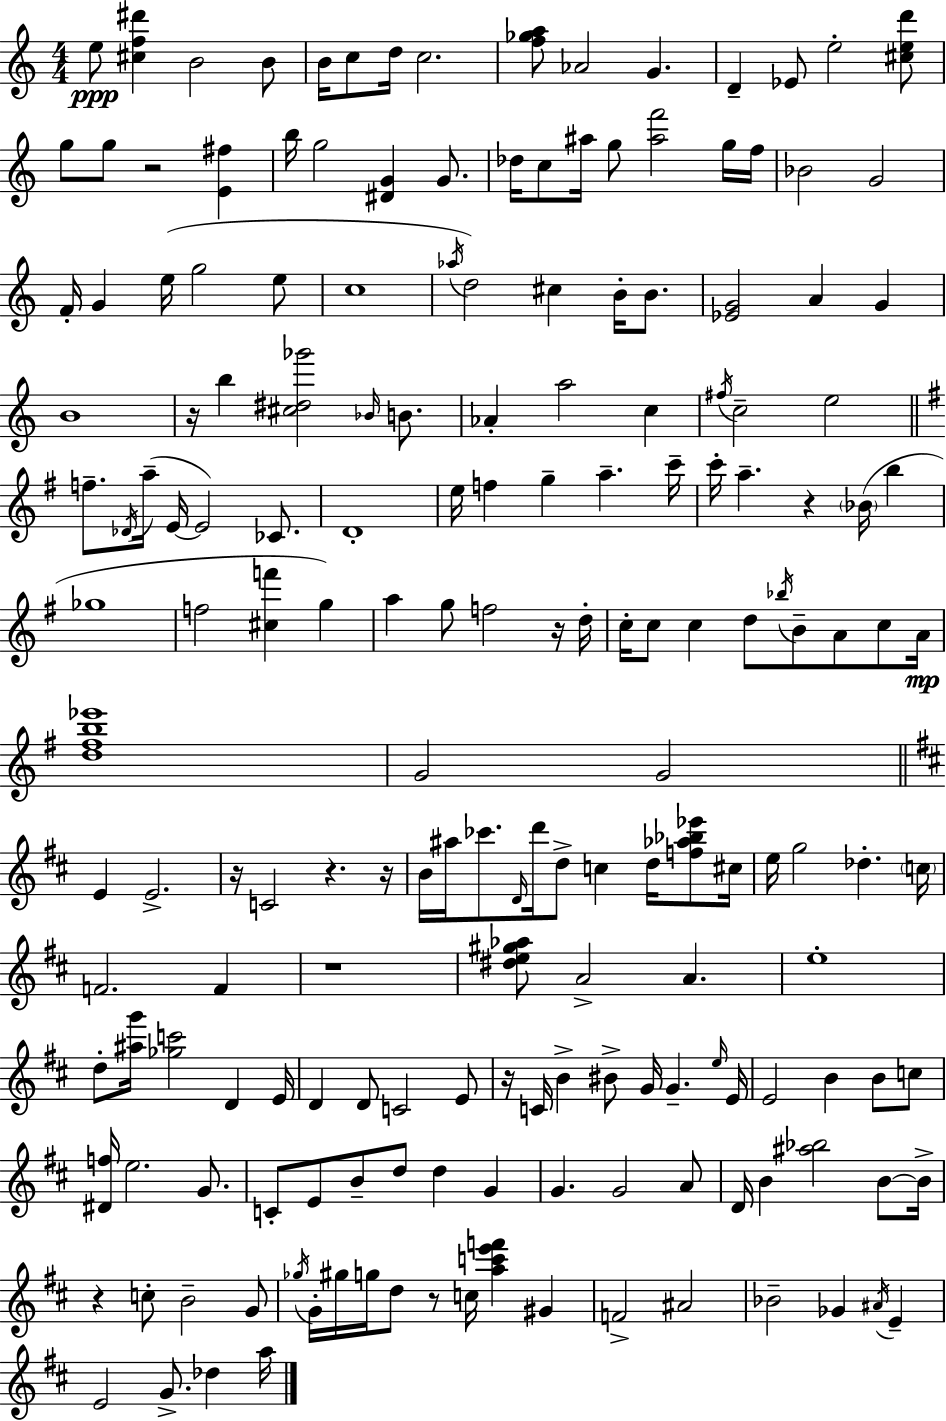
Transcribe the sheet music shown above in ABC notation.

X:1
T:
M:4/4
L:1/8
K:Am
!ppp!e [^cf^d']2 B4 B | B/2 c d/2 c6 | [f_ga] _A4 =G3 | !tenuto!D2 _E .=e4 [^c=ed'] |
g g z4 [E^f]2 | b/2 g4 [^DG]2 G3/2 | _d/2 c ^a/2 g [^af']4 g/2 f/2 | _B4 G4 |
.F/2 G2 (e/2 g4 e | c8 | {/_a/2} d4) ^c2 .B/2 B3/2 | [_EG]4 A2 G2 |
B8 | z/2 b2 [^c^d_g']4 {_B/2} =B3/2 | ._A2 =a4 c2 | {/^f/2} !tenuto!c4 e4 ||
K:Em
!tenuto!=f3/2 {/_D/2} (!tenuto!a/2 E/2- E4) _C3/2 | .D8 | e/2 =f2 !tenuto!g2 !tenuto!a3 !tenuto!c'/2 | .c'/2 !tenuto!a3 z2 (_B/2 =b2 |
_g8 | =f4 [^c=f']2 g2) | a2 g =f4 z/2 .d/2 | .c/2 c c2 d {/_b/2} !tenuto!=B A c !mp!A/2 |
[dfb_e']8 | G4 G4 ||
K:Bm
E2 !accent!E6 | z/2 =C4 z3 z/2 | B/2 ^a/2 _c'3/2 {D/2} d'/2 !accent!d =c2 d/2 [=f_a_b_e'] ^c/2 | e/2 g4 ._d3 =c/2 |
=F6 =F2 | z8 | [^de^g_a] !accent!=A4 =A3 | .e8 |
.d [^ag']/2 [_g=c']4 D2 E/2 | D2 D =C4 E | z/2 =C/2 !accent!B2 !accent!^B G/2 !tenuto!G3 {e/2} E/2 | E4 B2 B =c |
[^D=f]/2 e6 G3/2 | .=C E !tenuto!B d d2 G2 | G3 G4 A | D/2 B2 [^a_b]4 =B- !accent!=B/2 |
z2 .=c !tenuto!B4 G | {/_g/2} .=G/2 ^g/2 =g/2 d z =c/2 [a=c'e'=f']2 ^G2 | !accent!=F4 ^A4 | !tenuto!_B4 _G2 {/^A/2} !tenuto!E2 |
E4 !accent!G3/2 _d2 a/2 |]